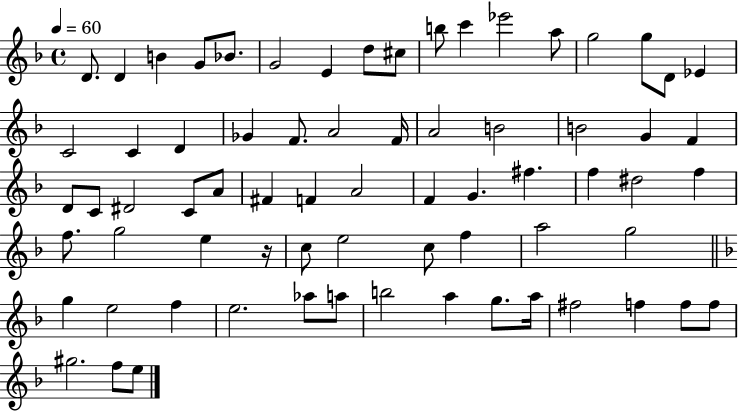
X:1
T:
M:C
L:1/8
Q:1/4=60
K:F
D3/2 D2 =B2 G _B3/2 | G4 E2 d ^c | =b c'2 _e'4 a | g4 g D _E2 |
C4 C2 D2 | _G2 F3/2 A4 F/2 | A4 =B4 | =B4 G2 F2 |
D C ^D4 C A | ^F2 =F2 A4 | F2 G3 ^f3 | f2 ^d4 f2 |
f3/2 g4 e2 z/2 | c e4 c f2 | a4 g4 ||
K:Dm
g2 e4 f2 | e6 _a =a | =b4 a2 g3/2 a/2 | ^f4 =f2 =f =f |
^g6 f e |]